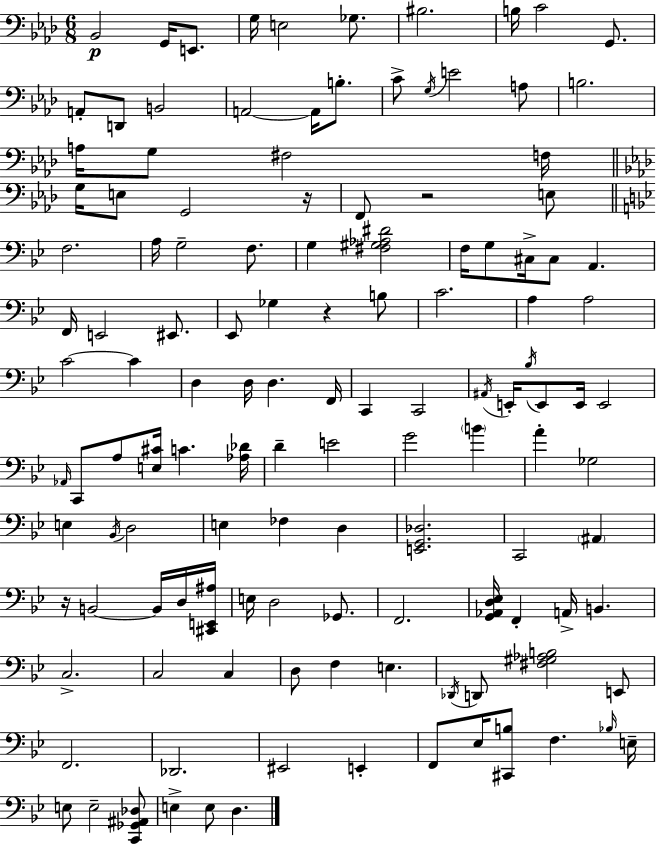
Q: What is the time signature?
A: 6/8